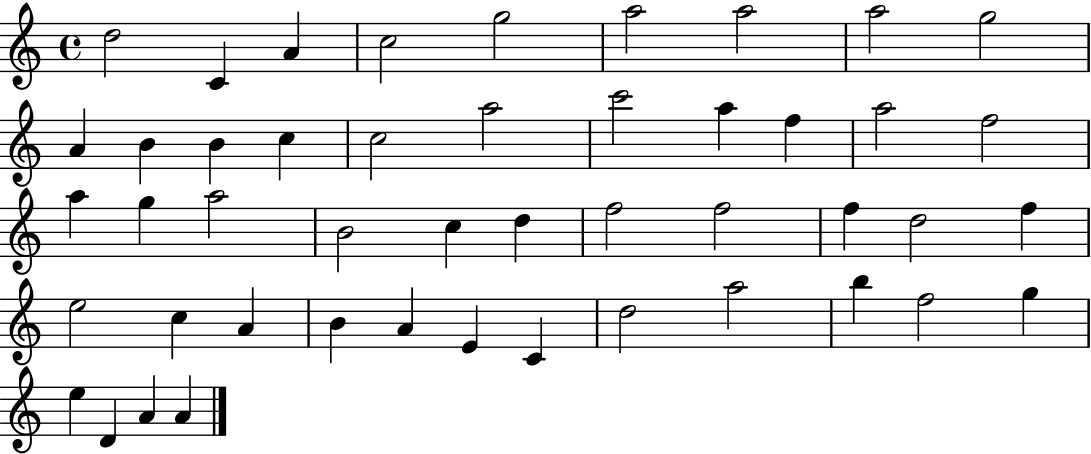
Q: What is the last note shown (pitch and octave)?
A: A4